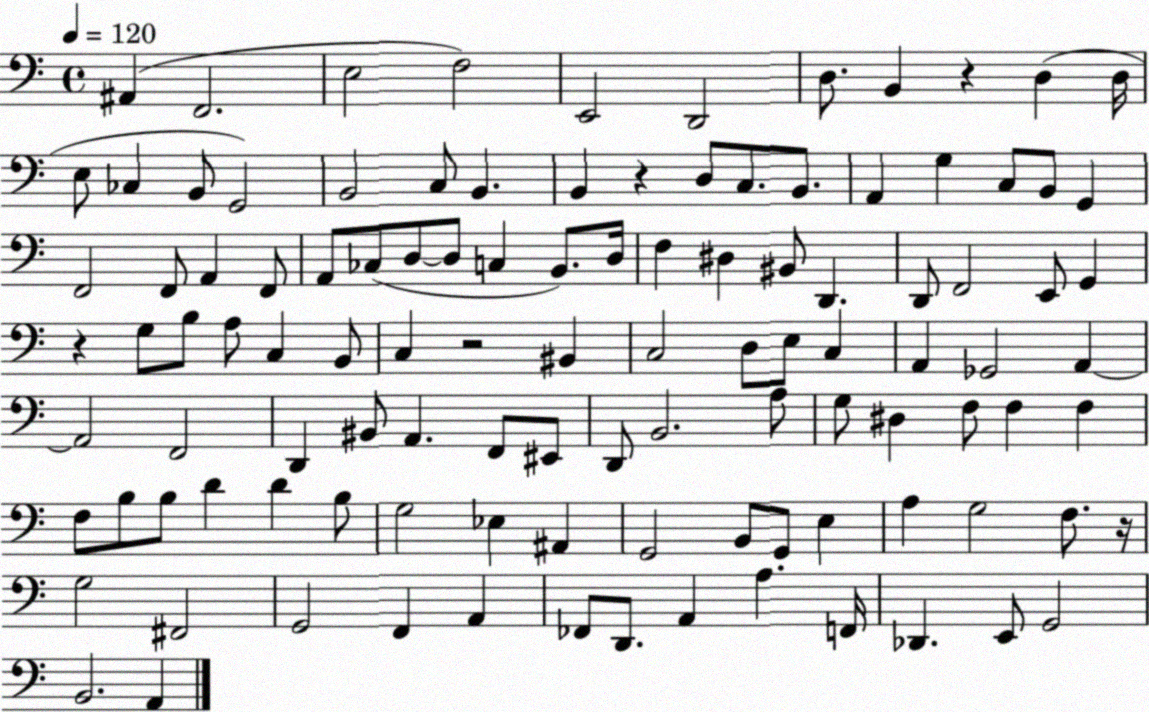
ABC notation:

X:1
T:
M:C
L:1/8
Q:1/4=120
K:C clef=bass
(^A,,2 F,,6 | E,4 F,4) | E,,4 D,,4 | D,3/2 B,,2 z2 (D,2 D,/2 |
E, _C,2 B,, G,,4) | B,,4 C, B,,3 | B,,2 z2 D, C,3/2 B,,3/2 | A,,2 G,2 C, B,, G,,2 |
F,,4 F,, A,,2 F,, | A,, (_C, D,- D, =C,2 B,,3/2) D,/2 | F,2 ^D,2 ^B,, =D,,3 | D,, F,,4 E,, G,,2 |
z2 G, B, A, C,2 B,, | C,2 z4 ^B,,2 | C,4 D, E, C,2 | A,,2 _G,,4 A,,2- |
A,,4 F,,4 | D,,2 ^B,, A,,3 F,, ^E,, | D,, B,,6 A, | G, ^D,2 F, F,2 F,2 |
F, B, B, D2 D2 B, | G,4 _E,2 ^A,,2 | G,,4 B,, G,, E,2 | A,2 G,4 F,3/2 z/2 |
G,4 ^F,,4 | G,,4 F,,2 A,,2 | _F,, D,,3/2 A,,2 A,3 =F,,/2 | _D,,3 E,, G,,4 |
B,,6 A,,2 |]